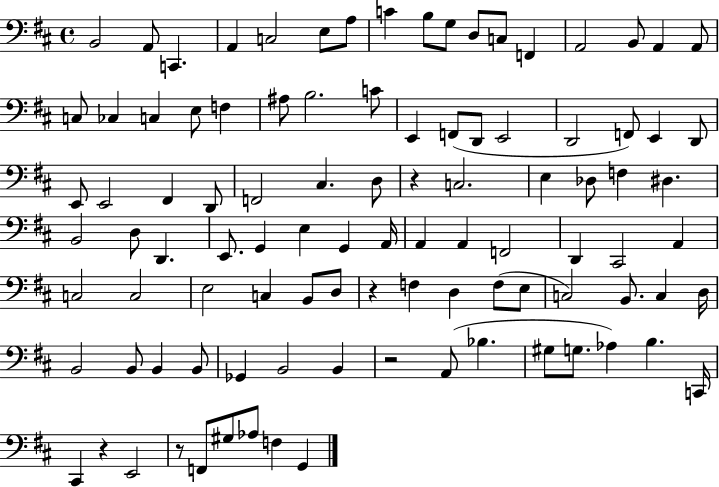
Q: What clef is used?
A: bass